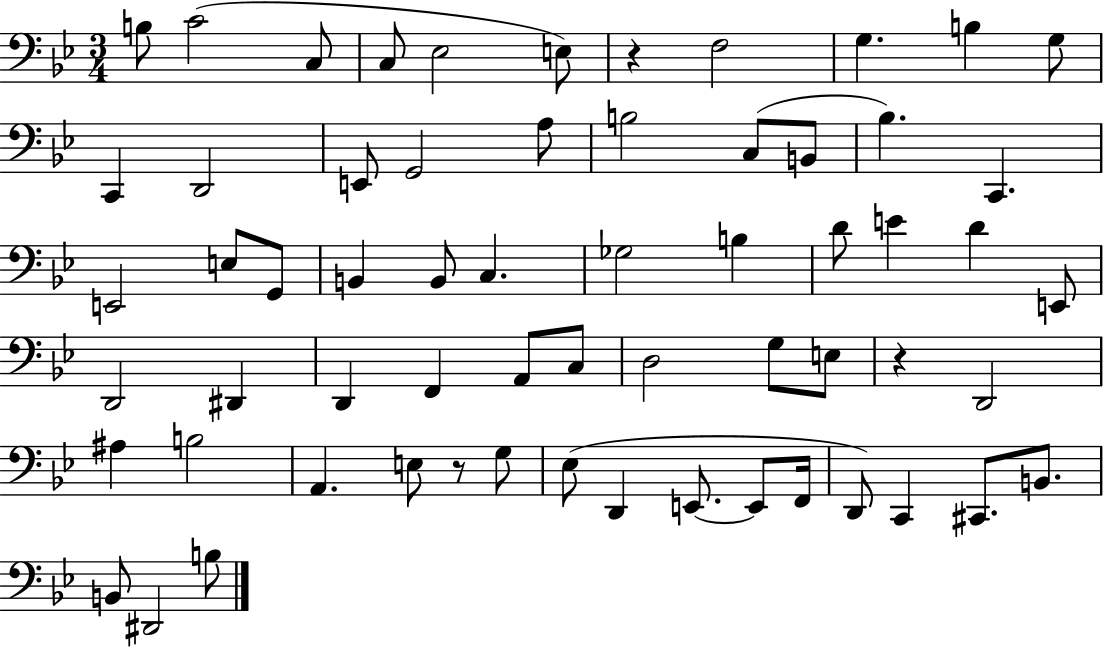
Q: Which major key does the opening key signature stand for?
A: Bb major